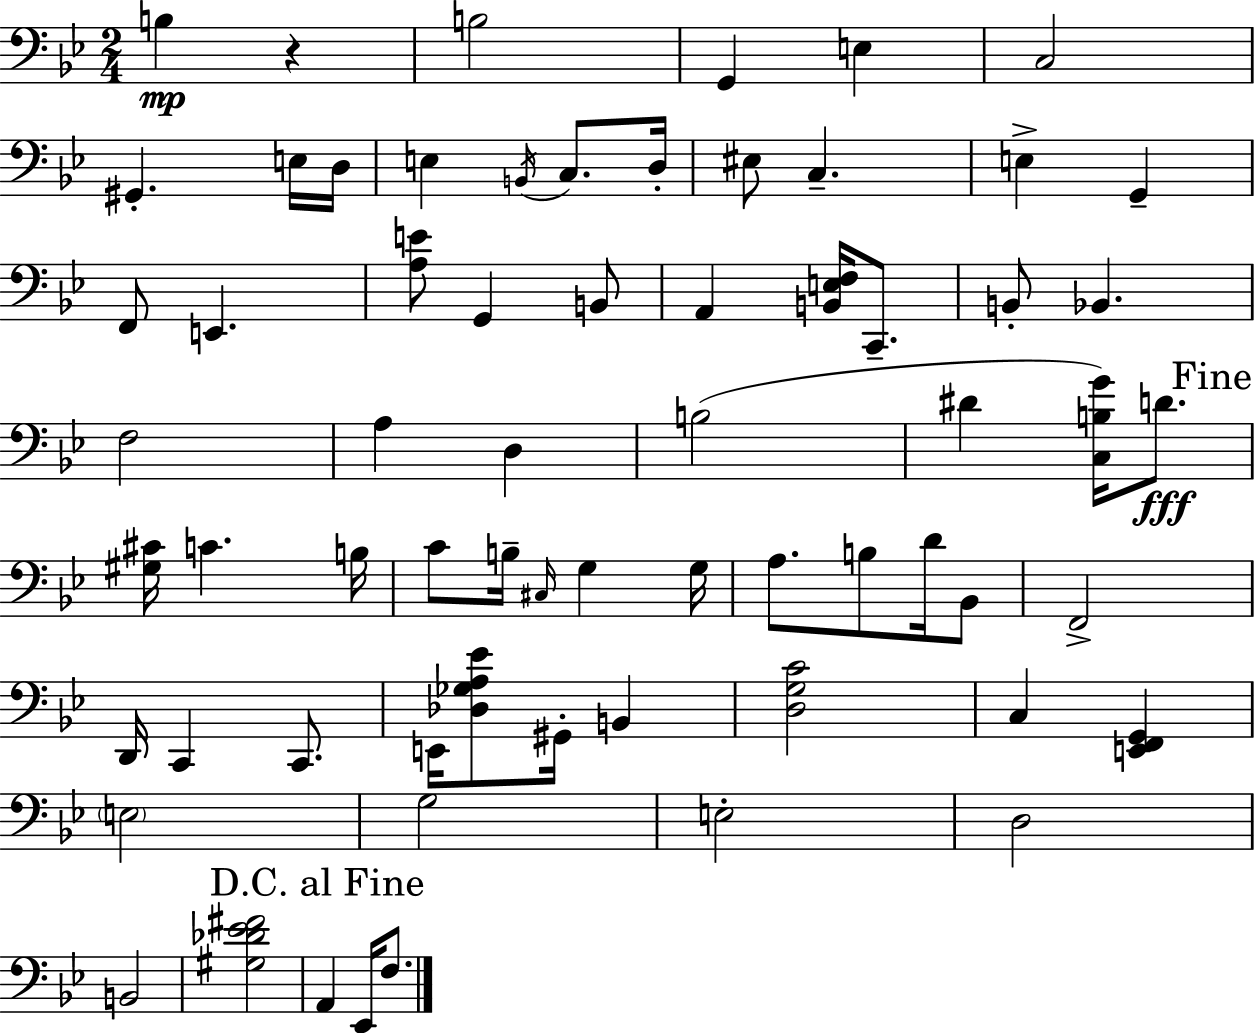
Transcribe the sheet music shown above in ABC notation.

X:1
T:
M:2/4
L:1/8
K:Gm clef=bass
!mp!=B,2 z2 | =B,4 | G,,2 =E,2 | C,4 |
.^G,,3 =E,/2 D,/2 | =E,2 {/=B,,/2} C,3/2 .D,/2 | ^E, !tenuto!C,3 | !accent!=E,2 !tenuto!G,,2 |
F,, =E,,3 | [A,=E] G,,2 =B,, | A,,2 [=B,,=E,F,]/2 !tenuto!C,,3/2 | .=B,, _B,,3 |
F,4 | A,2 D,2 | (=B,4 | ^D2 [C,=B,G]/2) !fff!=D3/2 "^Fine"|
[^G,^C]/2 =C3 =B,/2 | C !tenuto!=B,/2 {^C,/2} G,2 G,/2 | A,3/2 =B, D/2 _B,, | !accent!F,,4 |
D,,/2 C,,2 C,,3/2 | =E,,/2 [_D,_G,A,_E] .^G,,/2 =B,,2 | [D,G,C]4 | C,2 [=E,,F,,G,,]2 |
=E,4 | G,4 | .=E,4 | D,4 |
=B,,4 | [^G,_DE^F]4 | A,,2 E,,/2 F,3/2 "^D.C. al Fine"|]